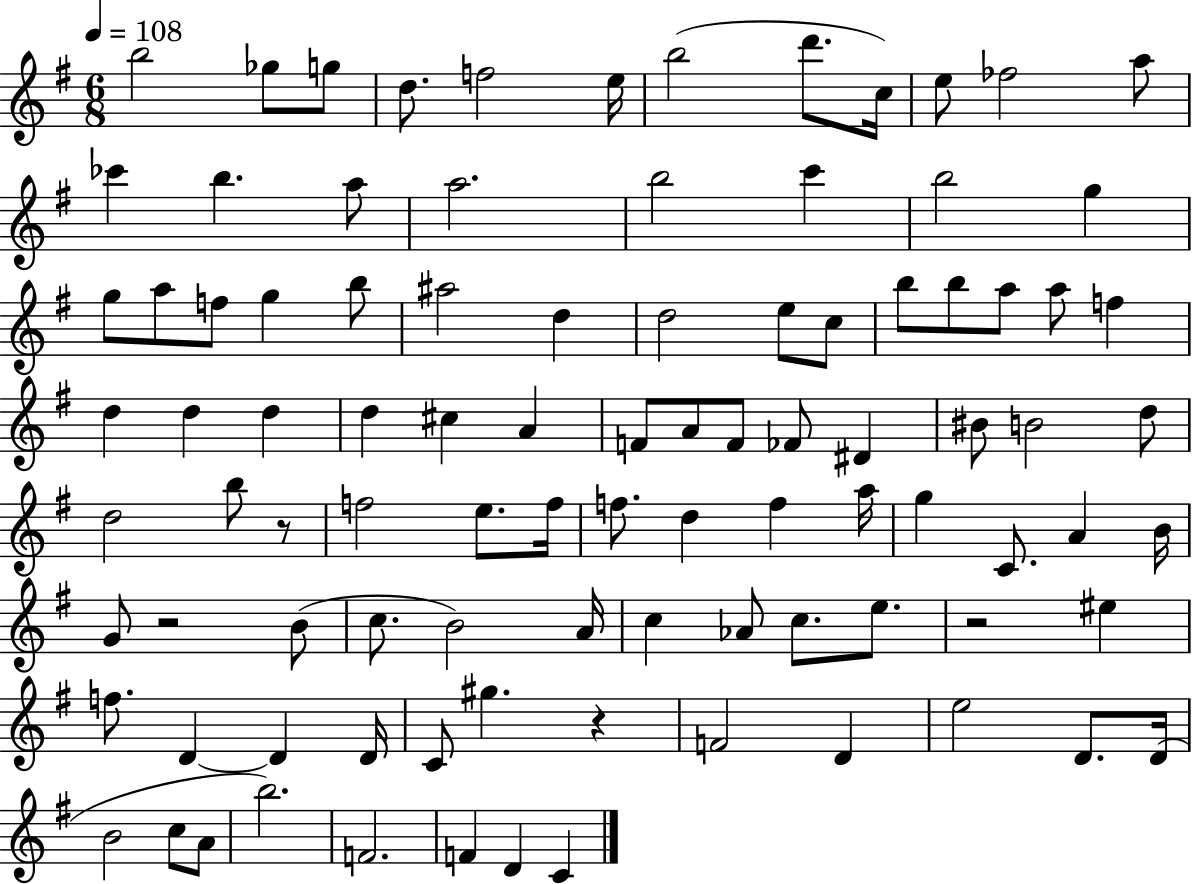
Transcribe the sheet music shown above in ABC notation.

X:1
T:
M:6/8
L:1/8
Q:1/4=108
K:G
b4 _g =g | d3/2 =f4 e/2 | (b4 d'3/2 c/2) | e _f4 a |
_c'2 b3 a | a6 | b4 c'2 | b4 g2 |
g a =f g2 b | ^a4 d2 | d4 e c | b b a a =f2 |
d2 d2 d2 | d2 ^c2 A2 | =F A =F _F ^D2 | ^B =B4 d |
d4 b z | =f4 e3/2 =f/2 | =f3/2 d2 =f2 a/2 | g2 C3/2 A2 B/2 |
G z4 (B | c3/2 B4) A/2 | c2 _A c3/2 e3/2 | z4 ^e2 |
=f3/2 D2- D2 D/2 | C ^g3 z2 | =F4 D2 | e4 D3/2 (D/2 |
B4 c A | b6) | =F6 | =F2 D2 C2 |]